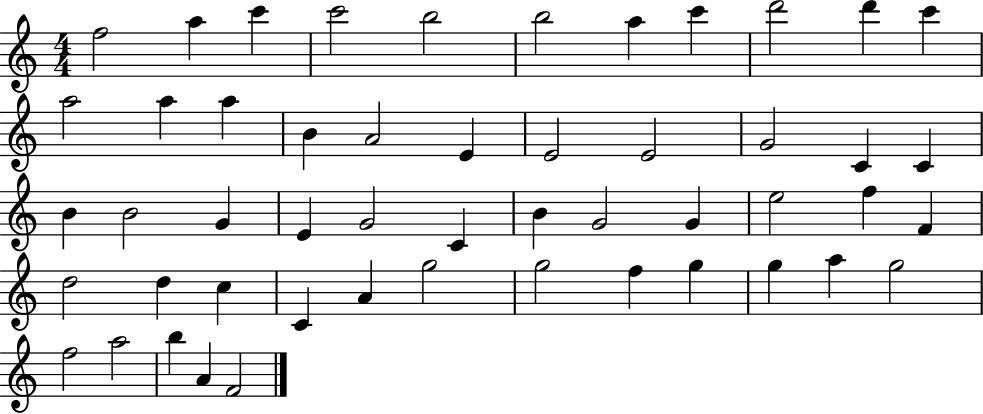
F5/h A5/q C6/q C6/h B5/h B5/h A5/q C6/q D6/h D6/q C6/q A5/h A5/q A5/q B4/q A4/h E4/q E4/h E4/h G4/h C4/q C4/q B4/q B4/h G4/q E4/q G4/h C4/q B4/q G4/h G4/q E5/h F5/q F4/q D5/h D5/q C5/q C4/q A4/q G5/h G5/h F5/q G5/q G5/q A5/q G5/h F5/h A5/h B5/q A4/q F4/h